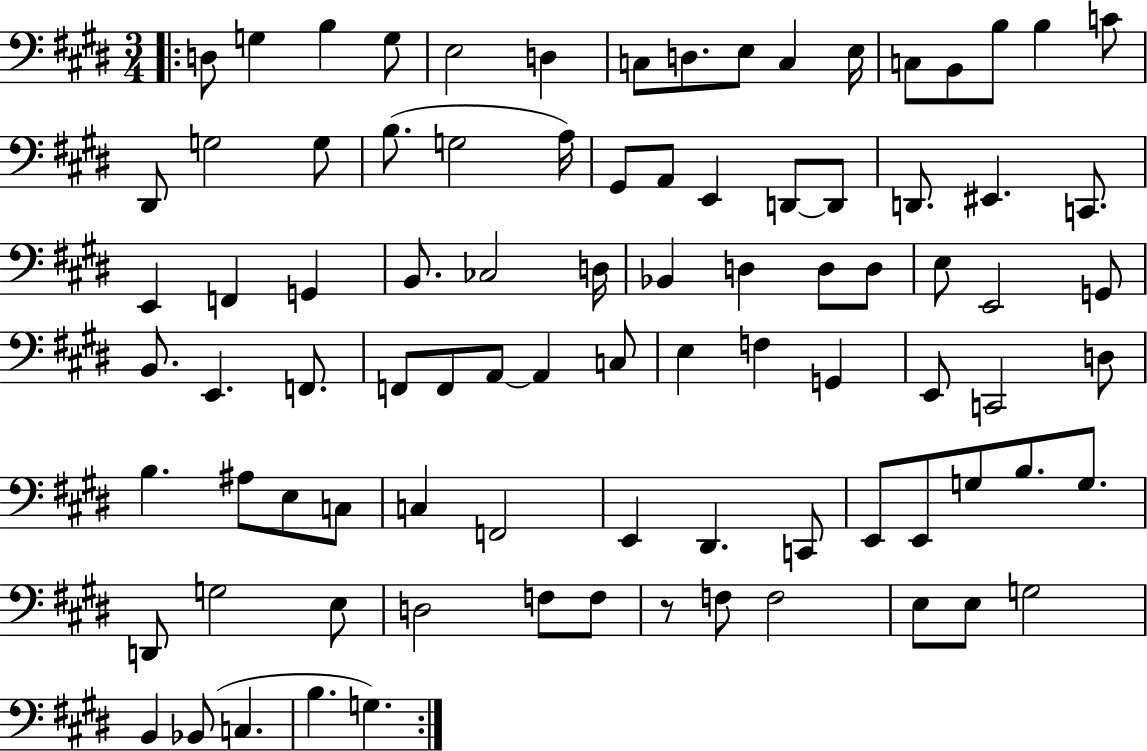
D3/e G3/q B3/q G3/e E3/h D3/q C3/e D3/e. E3/e C3/q E3/s C3/e B2/e B3/e B3/q C4/e D#2/e G3/h G3/e B3/e. G3/h A3/s G#2/e A2/e E2/q D2/e D2/e D2/e. E#2/q. C2/e. E2/q F2/q G2/q B2/e. Cb3/h D3/s Bb2/q D3/q D3/e D3/e E3/e E2/h G2/e B2/e. E2/q. F2/e. F2/e F2/e A2/e A2/q C3/e E3/q F3/q G2/q E2/e C2/h D3/e B3/q. A#3/e E3/e C3/e C3/q F2/h E2/q D#2/q. C2/e E2/e E2/e G3/e B3/e. G3/e. D2/e G3/h E3/e D3/h F3/e F3/e R/e F3/e F3/h E3/e E3/e G3/h B2/q Bb2/e C3/q. B3/q. G3/q.